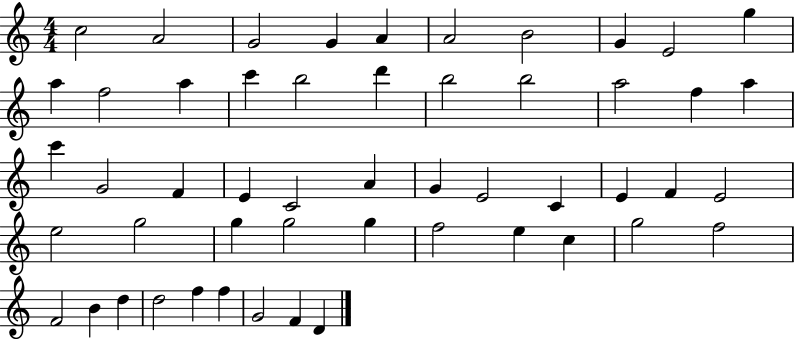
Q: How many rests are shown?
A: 0